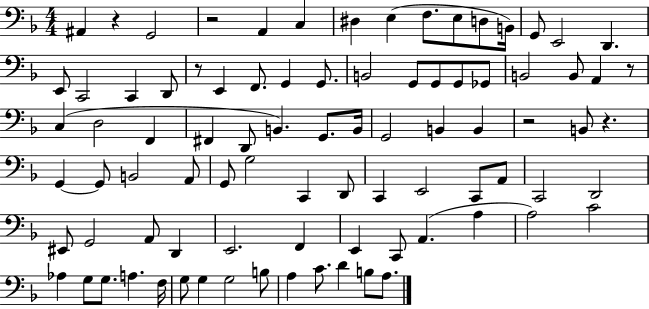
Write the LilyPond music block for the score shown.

{
  \clef bass
  \numericTimeSignature
  \time 4/4
  \key f \major
  ais,4 r4 g,2 | r2 a,4 c4 | dis4 e4( f8. e8 d8 b,16) | g,8 e,2 d,4. | \break e,8 c,2 c,4 d,8 | r8 e,4 f,8. g,4 g,8. | b,2 g,8 g,8 g,8 ges,8 | b,2 b,8 a,4 r8 | \break c4( d2 f,4 | fis,4 d,8 b,4.) g,8. b,16 | g,2 b,4 b,4 | r2 b,8 r4. | \break g,4~ g,8 b,2 a,8 | g,8 g2 c,4 d,8 | c,4 e,2 c,8 a,8 | c,2 d,2 | \break eis,8 g,2 a,8 d,4 | e,2. f,4 | e,4 c,8 a,4.( a4 | a2) c'2 | \break aes4 g8 g8. a4. f16 | g8 g4 g2 b8 | a4 c'8. d'4 b8 a8. | \bar "|."
}